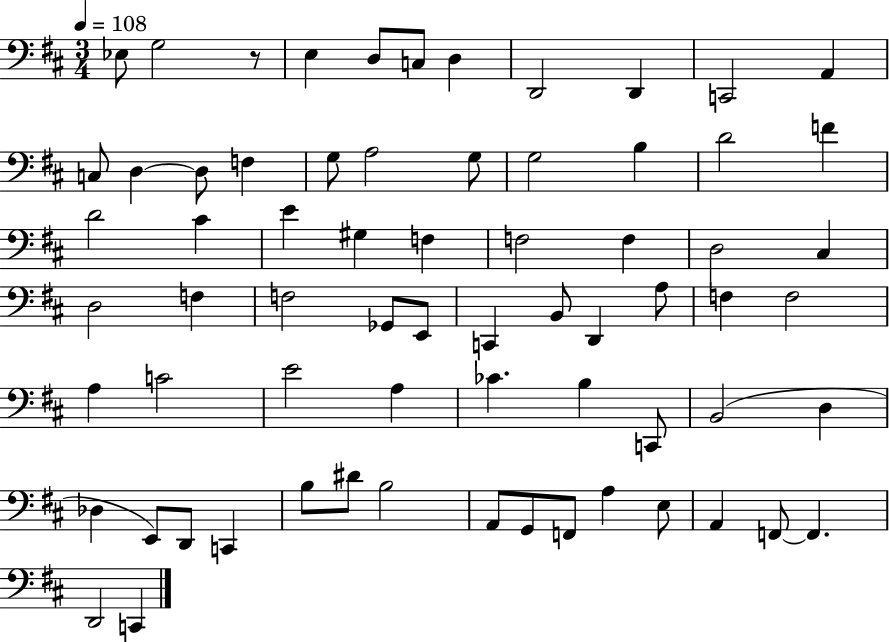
Eb3/e G3/h R/e E3/q D3/e C3/e D3/q D2/h D2/q C2/h A2/q C3/e D3/q D3/e F3/q G3/e A3/h G3/e G3/h B3/q D4/h F4/q D4/h C#4/q E4/q G#3/q F3/q F3/h F3/q D3/h C#3/q D3/h F3/q F3/h Gb2/e E2/e C2/q B2/e D2/q A3/e F3/q F3/h A3/q C4/h E4/h A3/q Cb4/q. B3/q C2/e B2/h D3/q Db3/q E2/e D2/e C2/q B3/e D#4/e B3/h A2/e G2/e F2/e A3/q E3/e A2/q F2/e F2/q. D2/h C2/q